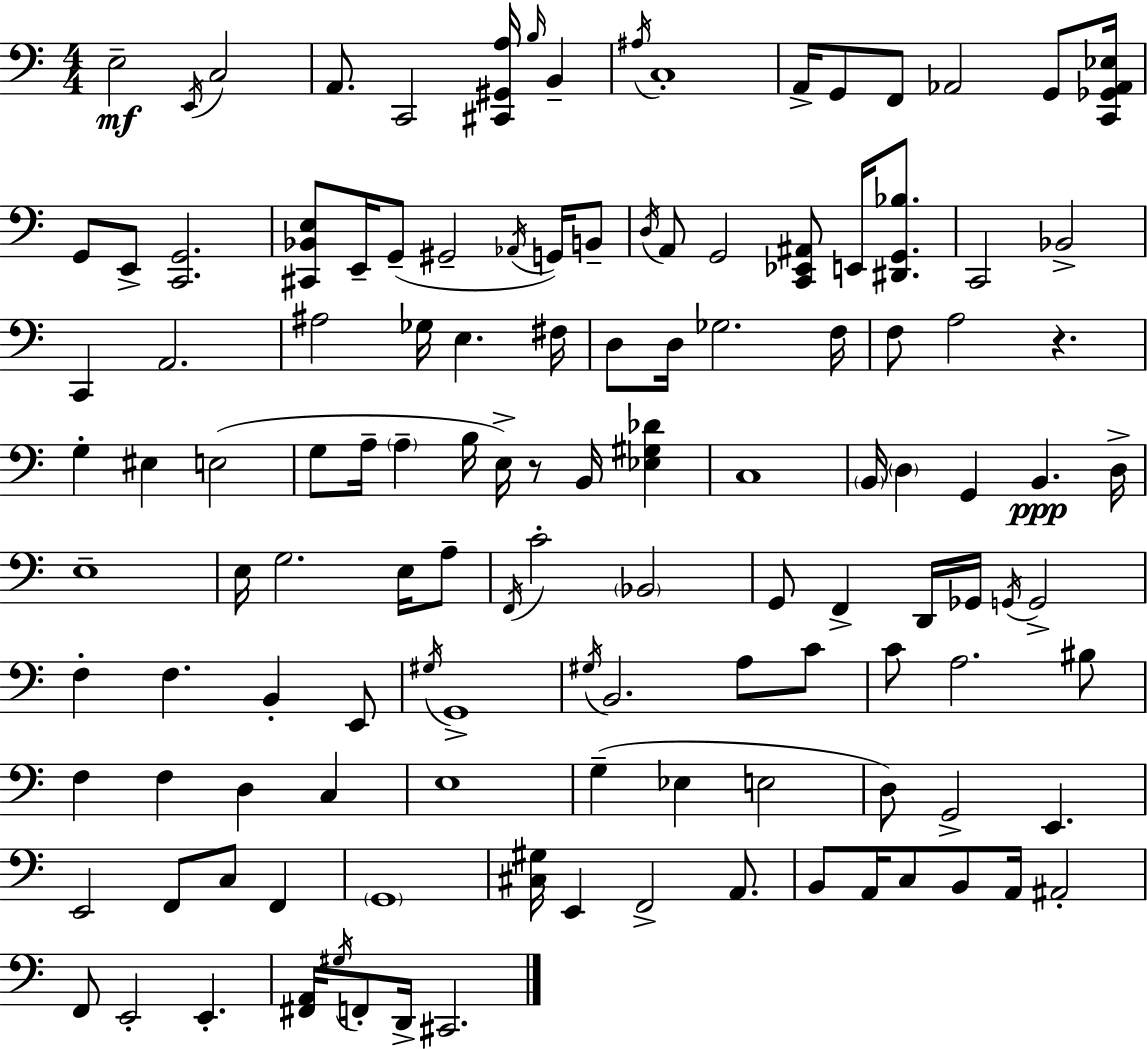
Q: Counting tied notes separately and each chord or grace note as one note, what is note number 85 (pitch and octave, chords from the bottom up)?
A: A3